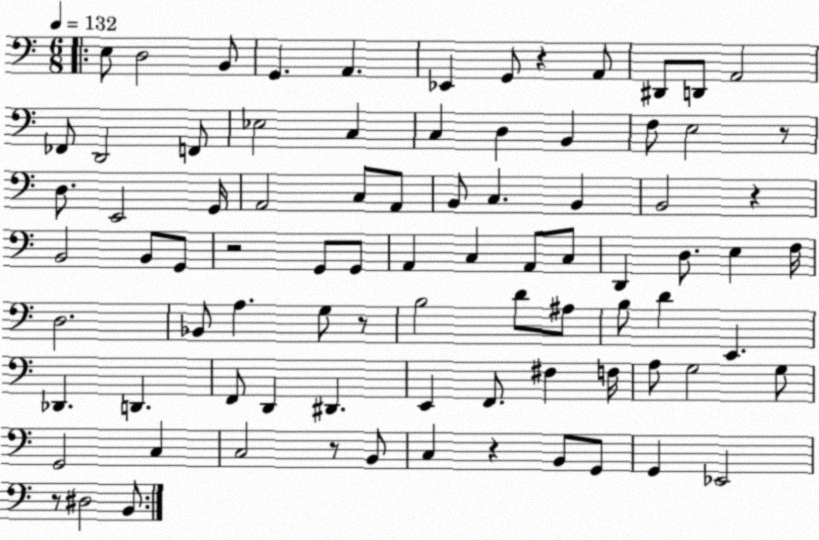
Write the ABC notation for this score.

X:1
T:
M:6/8
L:1/8
Q:1/4=132
K:C clef=bass
|: E, D,4 B,, | G,,3 A,,3 | _E,,2 G,, z2 A,, | ^D,, =D,, A,,4 |
_F,, D,,4 =F,, | _E,4 C,2 | C,2 D,2 B,,2 | F, E,4 z |
D,3/2 E,,4 G,,/2 | A,,4 C, A,, | B,, C,3 B,,2 | B,,4 z2 |
B,,4 B,, G,, | z4 G,, G,, | A,,2 C,2 A,, C, | D,,2 D,3/2 E,2 F,/2 |
D,6 | _B,, A,3 G, z | B,4 D ^A, | B, D2 E,,3 |
_D,,3 =D,,3 | F,, D,,2 ^D,,3 | E,,2 F,,3/2 ^F,2 =F,/2 | A, G,4 G, |
G,,4 C,2 | C,4 z B,, | C,2 z2 B,, G,, | G,,2 _E,,4 |
z ^D,4 B,, :|